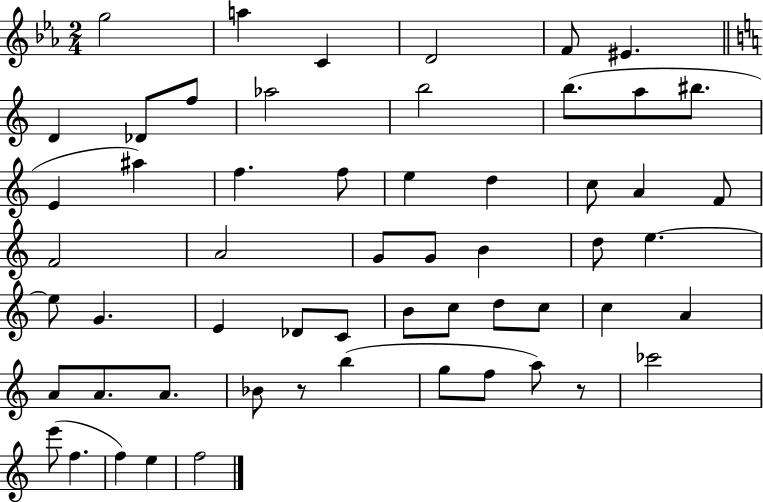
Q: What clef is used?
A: treble